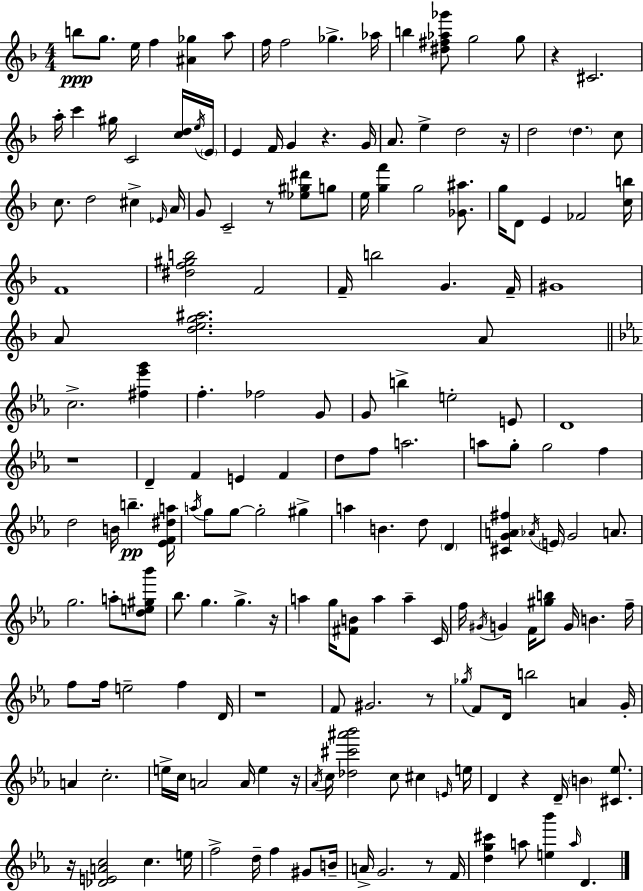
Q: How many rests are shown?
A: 12